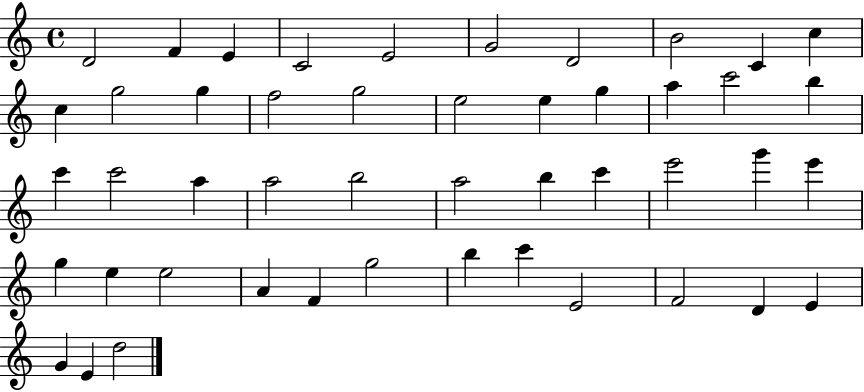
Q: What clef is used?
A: treble